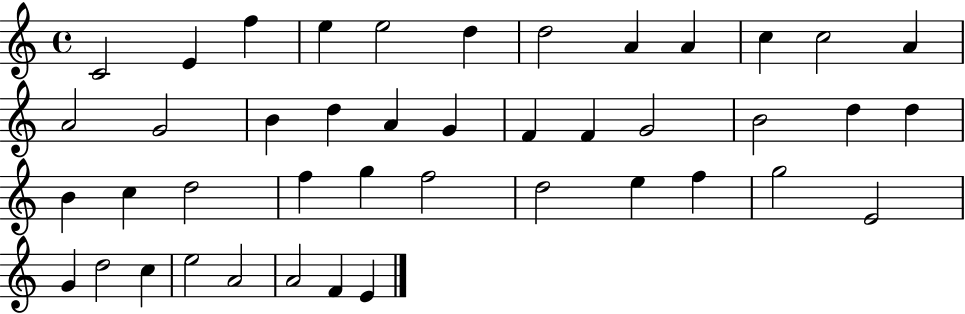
{
  \clef treble
  \time 4/4
  \defaultTimeSignature
  \key c \major
  c'2 e'4 f''4 | e''4 e''2 d''4 | d''2 a'4 a'4 | c''4 c''2 a'4 | \break a'2 g'2 | b'4 d''4 a'4 g'4 | f'4 f'4 g'2 | b'2 d''4 d''4 | \break b'4 c''4 d''2 | f''4 g''4 f''2 | d''2 e''4 f''4 | g''2 e'2 | \break g'4 d''2 c''4 | e''2 a'2 | a'2 f'4 e'4 | \bar "|."
}